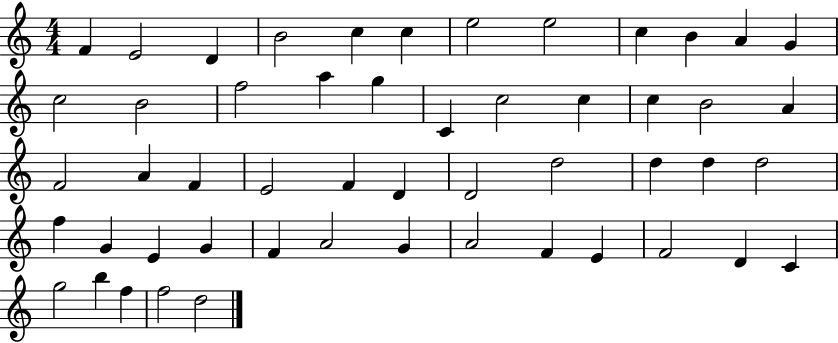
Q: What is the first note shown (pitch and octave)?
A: F4